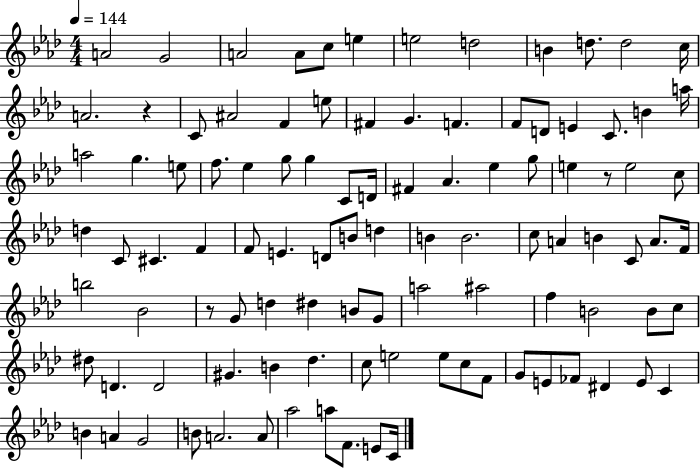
A4/h G4/h A4/h A4/e C5/e E5/q E5/h D5/h B4/q D5/e. D5/h C5/s A4/h. R/q C4/e A#4/h F4/q E5/e F#4/q G4/q. F4/q. F4/e D4/e E4/q C4/e. B4/q A5/s A5/h G5/q. E5/e F5/e. Eb5/q G5/e G5/q C4/e D4/s F#4/q Ab4/q. Eb5/q G5/e E5/q R/e E5/h C5/e D5/q C4/e C#4/q. F4/q F4/e E4/q. D4/e B4/e D5/q B4/q B4/h. C5/e A4/q B4/q C4/e A4/e. F4/s B5/h Bb4/h R/e G4/e D5/q D#5/q B4/e G4/e A5/h A#5/h F5/q B4/h B4/e C5/e D#5/e D4/q. D4/h G#4/q. B4/q Db5/q. C5/e E5/h E5/e C5/e F4/e G4/e E4/e Fb4/e D#4/q E4/e C4/q B4/q A4/q G4/h B4/e A4/h. A4/e Ab5/h A5/e F4/e. E4/e C4/s